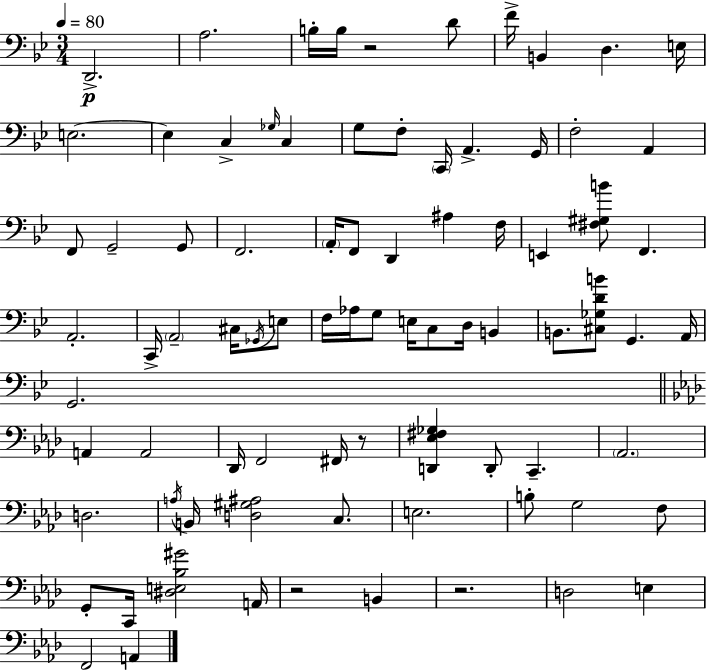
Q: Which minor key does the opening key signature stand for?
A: G minor